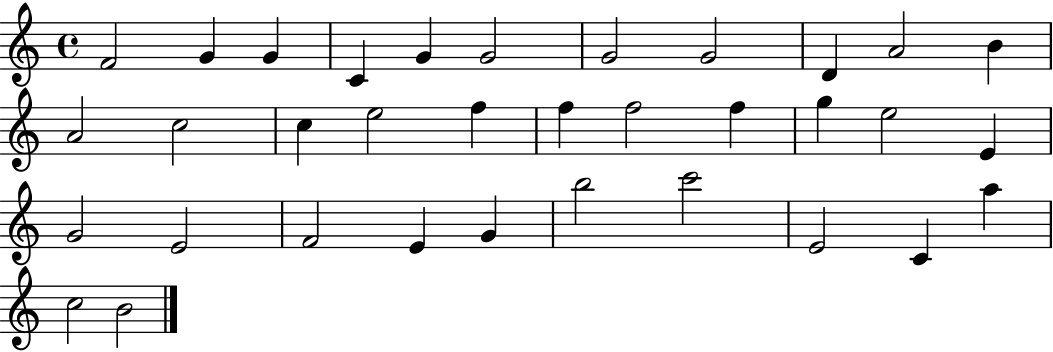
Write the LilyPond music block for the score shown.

{
  \clef treble
  \time 4/4
  \defaultTimeSignature
  \key c \major
  f'2 g'4 g'4 | c'4 g'4 g'2 | g'2 g'2 | d'4 a'2 b'4 | \break a'2 c''2 | c''4 e''2 f''4 | f''4 f''2 f''4 | g''4 e''2 e'4 | \break g'2 e'2 | f'2 e'4 g'4 | b''2 c'''2 | e'2 c'4 a''4 | \break c''2 b'2 | \bar "|."
}